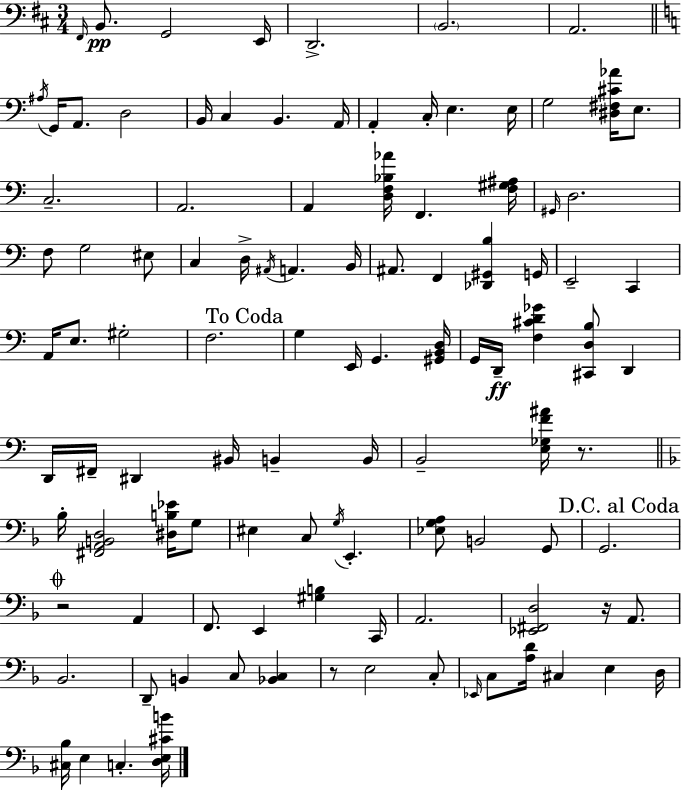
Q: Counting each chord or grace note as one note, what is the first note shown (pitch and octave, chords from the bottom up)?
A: F#2